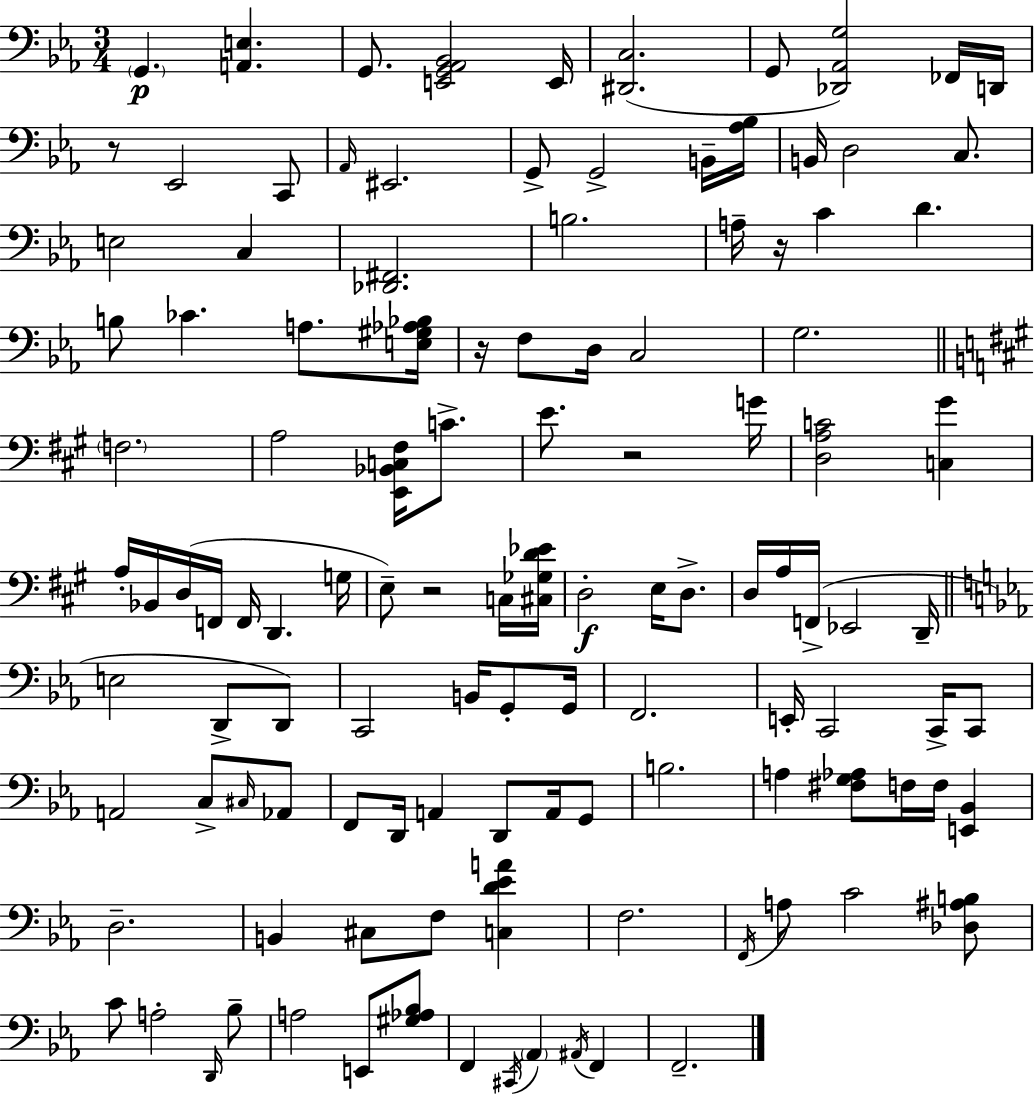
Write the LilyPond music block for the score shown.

{
  \clef bass
  \numericTimeSignature
  \time 3/4
  \key ees \major
  \parenthesize g,4.\p <a, e>4. | g,8. <e, g, aes, bes,>2 e,16 | <dis, c>2.( | g,8 <des, aes, g>2) fes,16 d,16 | \break r8 ees,2 c,8 | \grace { aes,16 } eis,2. | g,8-> g,2-> b,16-- <aes bes>16 | b,16 d2 c8. | \break e2 c4 | <des, fis,>2. | b2. | a16-- r16 c'4 d'4. | \break b8 ces'4. a8. <e gis aes bes>16 | r16 f8 d16 c2 | g2. | \bar "||" \break \key a \major \parenthesize f2. | a2 <e, bes, c fis>16 c'8.-> | e'8. r2 g'16 | <d a c'>2 <c gis'>4 | \break a16-. bes,16 d16( f,16 f,16 d,4. g16 | e8--) r2 c16 <cis ges d' ees'>16 | d2-.\f e16 d8.-> | d16 a16 f,16->( ees,2 d,16-- | \break \bar "||" \break \key ees \major e2 d,8-> d,8) | c,2 b,16 g,8-. g,16 | f,2. | e,16-. c,2 c,16-> c,8 | \break a,2 c8-> \grace { cis16 } aes,8 | f,8 d,16 a,4 d,8 a,16 g,8 | b2. | a4 <fis g aes>8 f16 f16 <e, bes,>4 | \break d2.-- | b,4 cis8 f8 <c d' ees' a'>4 | f2. | \acciaccatura { f,16 } a8 c'2 <des ais b>8 | \break c'8 a2-. \grace { d,16 } bes8-- | a2 e,8 <gis aes bes>8 | f,4 \acciaccatura { cis,16 } \parenthesize aes,4 \acciaccatura { ais,16 } f,4 | f,2.-- | \break \bar "|."
}